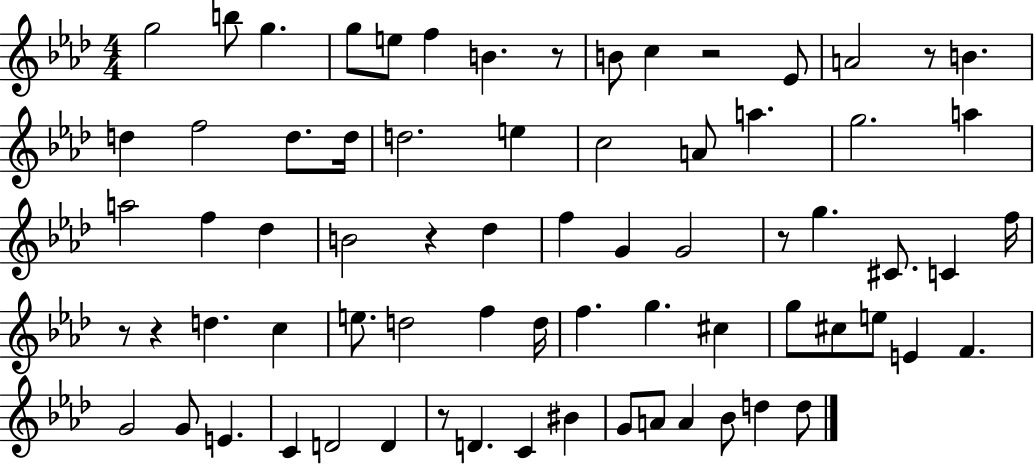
G5/h B5/e G5/q. G5/e E5/e F5/q B4/q. R/e B4/e C5/q R/h Eb4/e A4/h R/e B4/q. D5/q F5/h D5/e. D5/s D5/h. E5/q C5/h A4/e A5/q. G5/h. A5/q A5/h F5/q Db5/q B4/h R/q Db5/q F5/q G4/q G4/h R/e G5/q. C#4/e. C4/q F5/s R/e R/q D5/q. C5/q E5/e. D5/h F5/q D5/s F5/q. G5/q. C#5/q G5/e C#5/e E5/e E4/q F4/q. G4/h G4/e E4/q. C4/q D4/h D4/q R/e D4/q. C4/q B#4/q G4/e A4/e A4/q Bb4/e D5/q D5/e